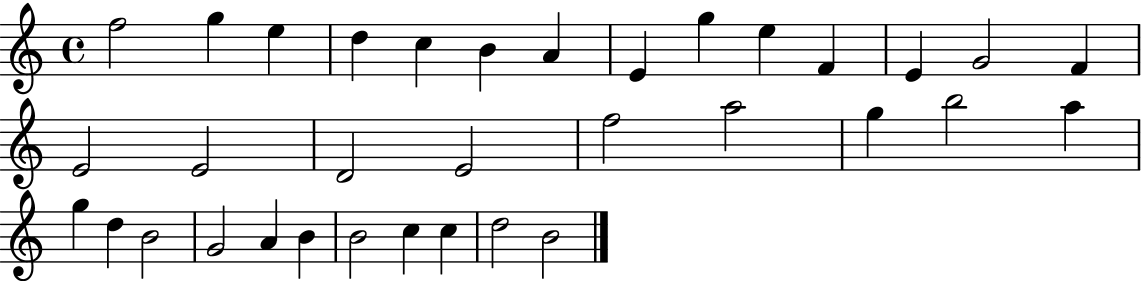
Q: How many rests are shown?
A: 0